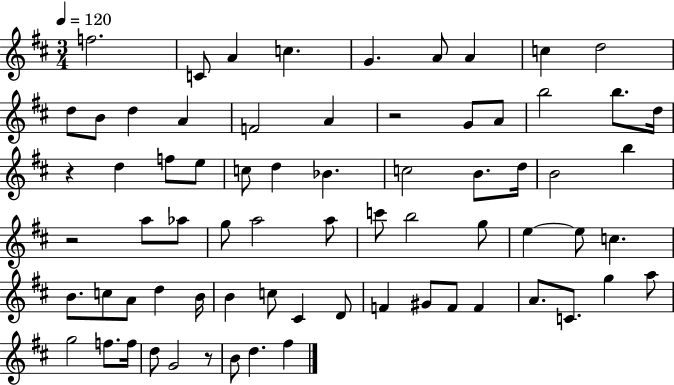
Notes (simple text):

F5/h. C4/e A4/q C5/q. G4/q. A4/e A4/q C5/q D5/h D5/e B4/e D5/q A4/q F4/h A4/q R/h G4/e A4/e B5/h B5/e. D5/s R/q D5/q F5/e E5/e C5/e D5/q Bb4/q. C5/h B4/e. D5/s B4/h B5/q R/h A5/e Ab5/e G5/e A5/h A5/e C6/e B5/h G5/e E5/q E5/e C5/q. B4/e. C5/e A4/e D5/q B4/s B4/q C5/e C#4/q D4/e F4/q G#4/e F4/e F4/q A4/e. C4/e. G5/q A5/e G5/h F5/e. F5/s D5/e G4/h R/e B4/e D5/q. F#5/q